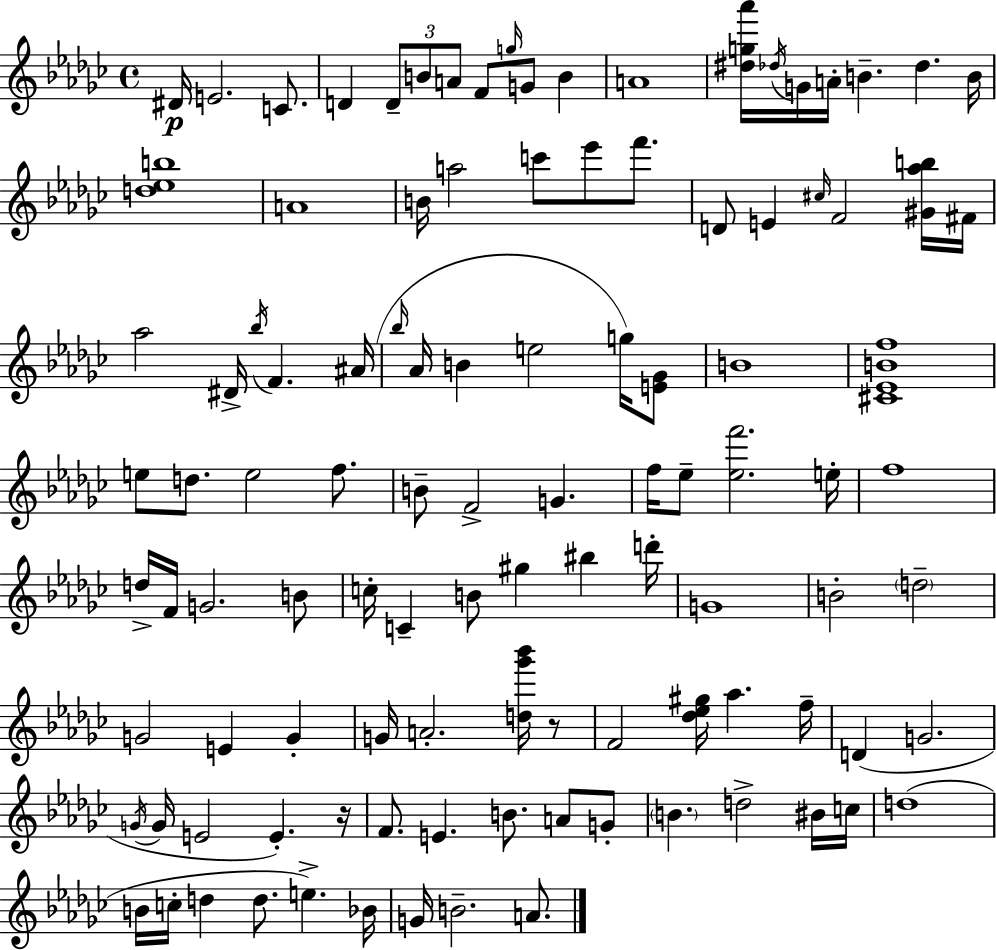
{
  \clef treble
  \time 4/4
  \defaultTimeSignature
  \key ees \minor
  dis'16\p e'2. c'8. | d'4 \tuplet 3/2 { d'8-- b'8 a'8 } f'8 \grace { g''16 } g'8 b'4 | a'1 | <dis'' g'' aes'''>16 \acciaccatura { des''16 } g'16 a'16-. b'4.-- des''4. b'16 | \break <d'' ees'' b''>1 | a'1 | b'16 a''2 c'''8 ees'''8 f'''8. | d'8 e'4 \grace { cis''16 } f'2 <gis' aes'' b''>16 fis'16 | \break aes''2 dis'16-> \acciaccatura { bes''16 } f'4. ais'16( | \grace { bes''16 } aes'16 b'4 e''2 g''16) <e' ges'>8 | b'1 | <cis' ees' b' f''>1 | \break e''8 d''8. e''2 f''8. | b'8-- f'2-> g'4. | f''16 ees''8-- <ees'' f'''>2. e''16-. | f''1 | \break d''16-> f'16 g'2. b'8 | c''16-. c'4-- b'8 gis''4 bis''4 d'''16-. | g'1 | b'2-. \parenthesize d''2-- | \break g'2 e'4 g'4-. | g'16 a'2.-. <d'' ges''' bes'''>16 r8 | f'2 <des'' ees'' gis''>16 aes''4. f''16-- | d'4( g'2. | \break \acciaccatura { g'16 } g'16 e'2 e'4.-.) r16 | f'8. e'4. b'8. a'8 g'8-. | \parenthesize b'4. d''2-> bis'16 c''16 | d''1( | \break b'16 c''16-. d''4 d''8. e''4.->) bes'16 | g'16 b'2.-- a'8. | \bar "|."
}